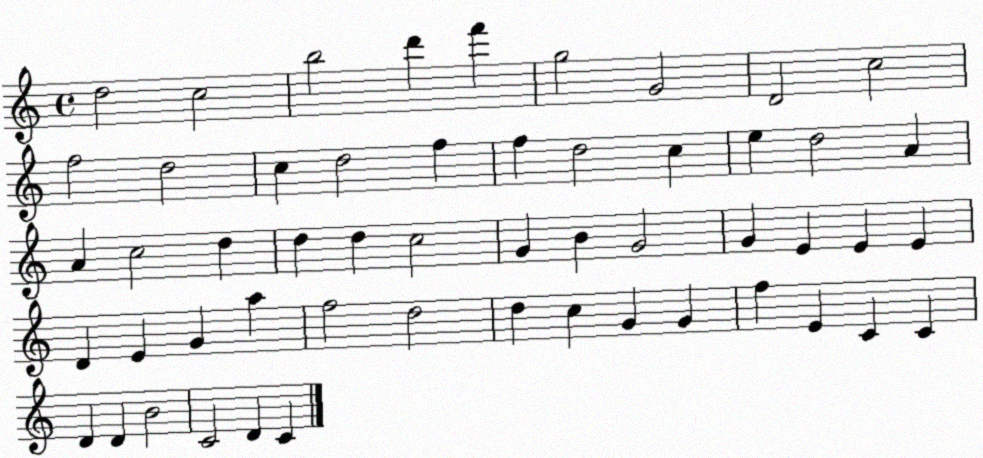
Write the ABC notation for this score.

X:1
T:
M:C
L:1/8
K:C
d4 c4 | b4 d'2 f'2 | g4 G4 | D4 c4 |
f4 d4 | c2 d4 f2 | f2 d4 c2 | e2 d4 A2 |
A2 c4 d2 | d2 d2 c4 | G2 B2 G4 | G2 E2 E2 E2 |
D2 E2 G2 a2 | f4 d4 | d2 c2 G2 G2 | f2 E2 C2 C2 |
D2 D2 B4 | C4 D2 C2 |]